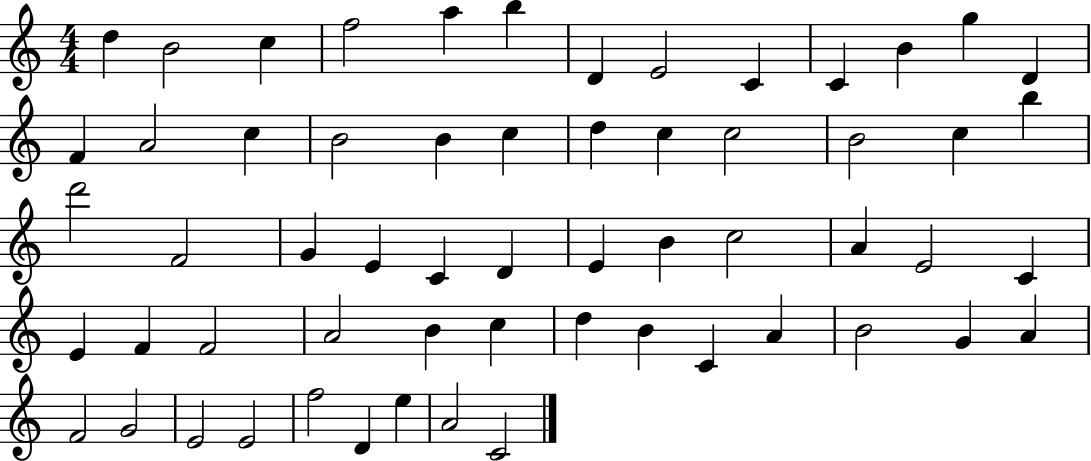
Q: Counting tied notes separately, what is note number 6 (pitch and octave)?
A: B5